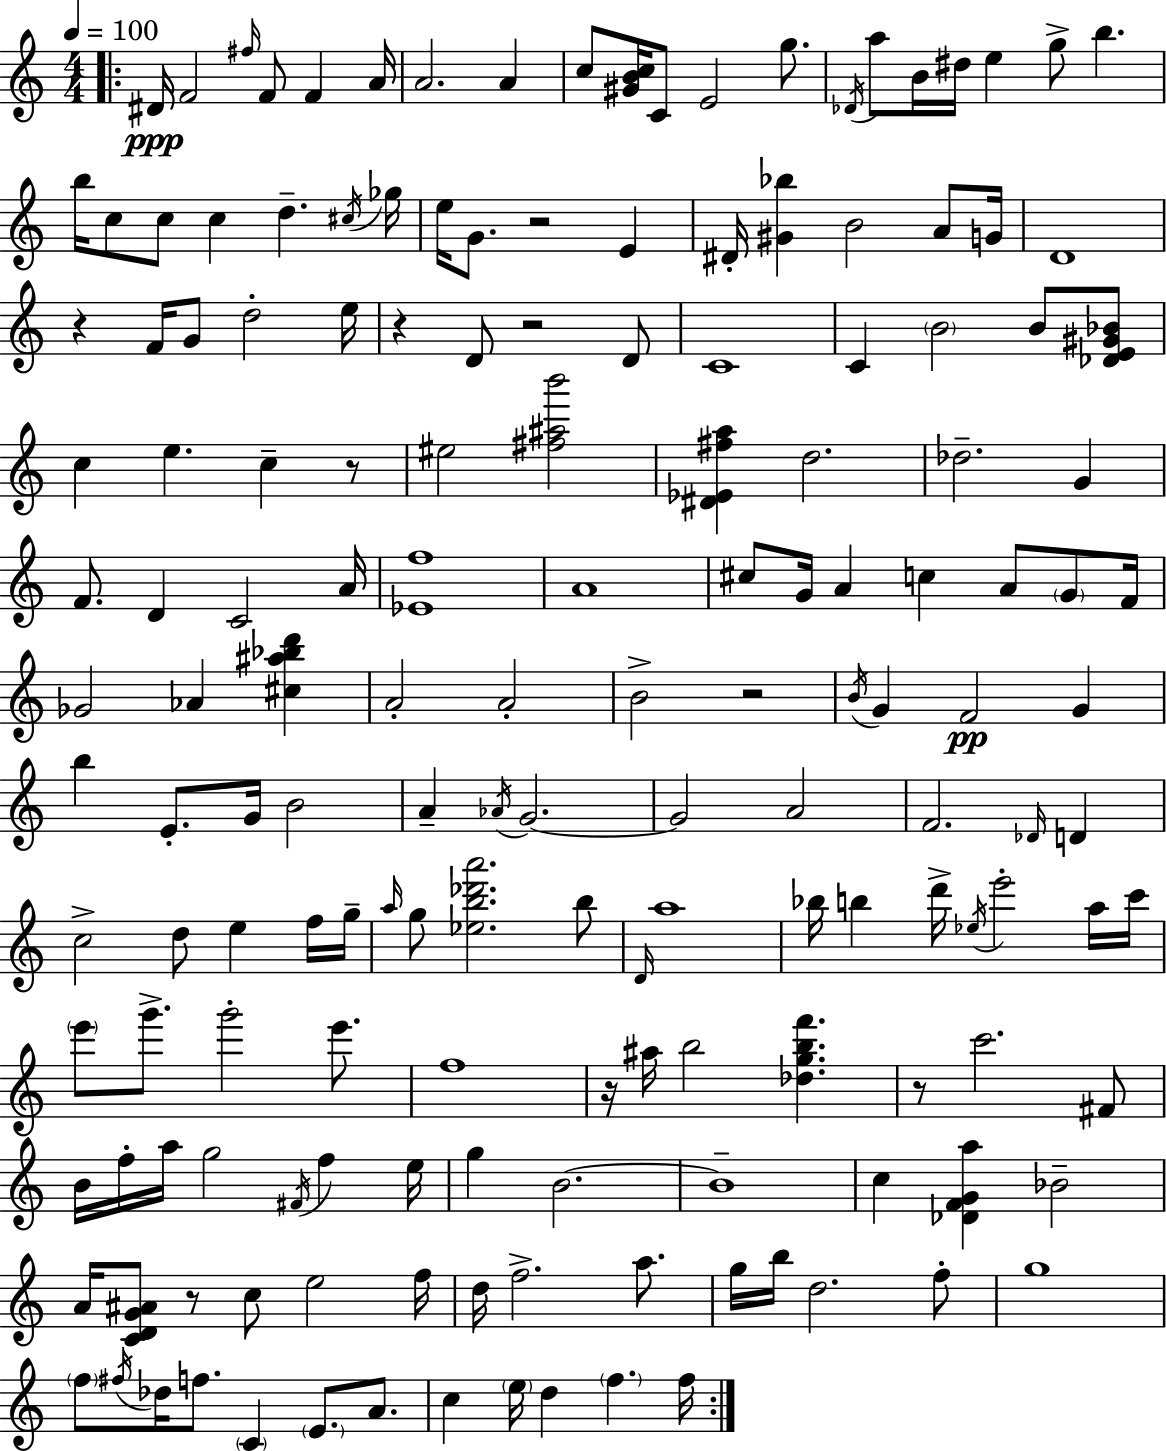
{
  \clef treble
  \numericTimeSignature
  \time 4/4
  \key a \minor
  \tempo 4 = 100
  \repeat volta 2 { \bar ".|:" dis'16\ppp f'2 \grace { fis''16 } f'8 f'4 a'16 | a'2. a'4 | c''8 <gis' b' c''>16 c'8 e'2 g''8. | \acciaccatura { des'16 } a''8 b'16 dis''16 e''4 g''8-> b''4. | \break b''16 c''8 c''8 c''4 d''4.-- \acciaccatura { cis''16 } ges''16 | e''16 g'8. r2 e'4 | dis'16-. <gis' bes''>4 b'2 a'8 g'16 | d'1 | \break r4 f'16 g'8 d''2-. e''16 | r4 d'8 r2 d'8 | c'1 | c'4 \parenthesize b'2 b'8 <des' e' gis' bes'>8 | \break c''4 e''4. c''4-- r8 | eis''2 <fis'' ais'' b'''>2 | <dis' ees' fis'' a''>4 d''2. | des''2.-- g'4 | \break f'8. d'4 c'2 a'16 | <ees' f''>1 | a'1 | cis''8 g'16 a'4 c''4 a'8 \parenthesize g'8 f'16 | \break ges'2 aes'4 <cis'' ais'' bes'' d'''>4 | a'2-. a'2-. | b'2-> r2 | \acciaccatura { b'16 } g'4 f'2\pp g'4 | \break b''4 e'8.-. g'16 b'2 | a'4-- \acciaccatura { aes'16 } g'2.~ | g'2 a'2 | f'2. \grace { des'16 } d'4 | \break c''2-> d''8 e''4 f''16 g''16-- | \grace { a''16 } g''8 <ees'' b'' des''' a'''>2. b''8 | \grace { d'16 } a''1 | bes''16 b''4 d'''16-> \acciaccatura { ees''16 } e'''2-. a''16 c'''16 | \break \parenthesize e'''8 g'''8.-> g'''2-. e'''8. | f''1 | r16 ais''16 b''2 <des'' g'' b'' f'''>4. | r8 c'''2. fis'8 | \break b'16 f''16-. a''16 g''2 \acciaccatura { fis'16 } f''4 e''16 | g''4 b'2.~ | b'1-- | c''4 <des' f' g' a''>4 bes'2-- | \break a'16 <c' d' g' ais'>8 r8 c''8 e''2 f''16 | d''16 f''2.-> a''8. | g''16 b''16 d''2. f''8-. | g''1 | \break \parenthesize f''8 \acciaccatura { fis''16 } des''16 f''8. \parenthesize c'4 \parenthesize e'8. a'8. | c''4 \parenthesize e''16 d''4 \parenthesize f''4. f''16 | }
}